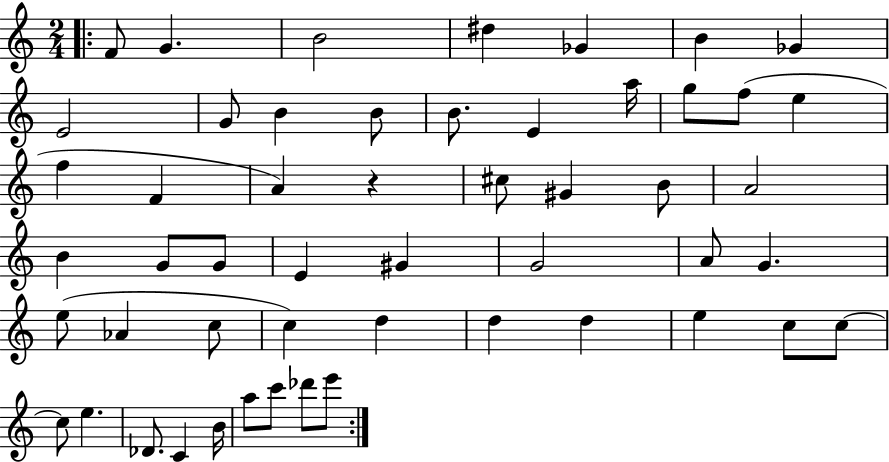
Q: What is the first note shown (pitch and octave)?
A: F4